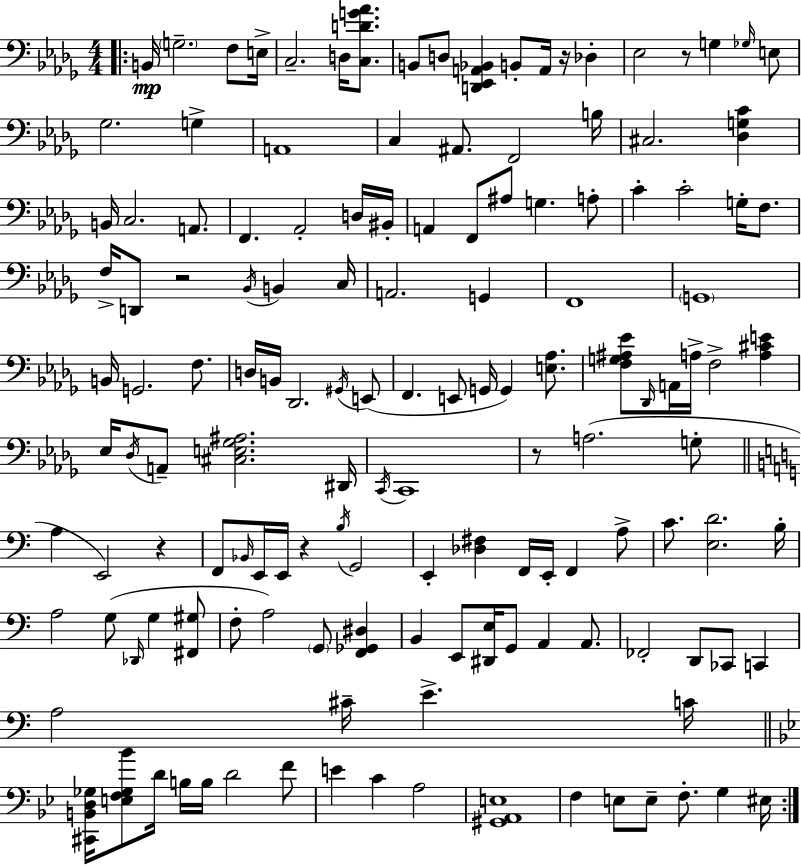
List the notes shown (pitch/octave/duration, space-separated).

B2/s G3/h. F3/e E3/s C3/h. D3/s [C3,D4,G4,Ab4]/e. B2/e D3/e [D2,Eb2,A2,Bb2]/q B2/e A2/s R/s Db3/q Eb3/h R/e G3/q {Gb3/s} E3/e Gb3/h. G3/q A2/w C3/q A#2/e. F2/h B3/s C#3/h. [Db3,G3,C4]/q B2/s C3/h. A2/e. F2/q. Ab2/h D3/s B#2/s A2/q F2/e A#3/e G3/q. A3/e C4/q C4/h G3/s F3/e. F3/s D2/e R/h {Bb2/s} B2/q C3/s A2/h. G2/q F2/w G2/w B2/s G2/h. F3/e. D3/s B2/s Db2/h. {G#2/s} E2/e F2/q. E2/e G2/s G2/q [E3,Ab3]/e. [F3,G3,A#3,Eb4]/e {Db2/s} A2/s A3/s F3/h [A3,C#4,E4]/q Eb3/s {Db3/s} A2/e [C#3,E3,Gb3,A#3]/h. D#2/s {C2/s} C2/w R/e A3/h. G3/e A3/q E2/h R/q F2/e {Bb2/s} E2/s E2/s R/q {B3/s} G2/h E2/q [Db3,F#3]/q F2/s E2/s F2/q A3/e C4/e. [E3,D4]/h. B3/s A3/h G3/e {Db2/s} G3/q [F#2,G#3]/e F3/e A3/h G2/e [F2,Gb2,D#3]/q B2/q E2/e [D#2,E3]/s G2/e A2/q A2/e. Fb2/h D2/e Cb2/e C2/q A3/h C#4/s E4/q. C4/s [C#2,B2,D3,Gb3]/s [E3,F3,Gb3,Bb4]/e D4/s B3/s B3/s D4/h F4/e E4/q C4/q A3/h [G#2,A2,E3]/w F3/q E3/e E3/e F3/e. G3/q E#3/s